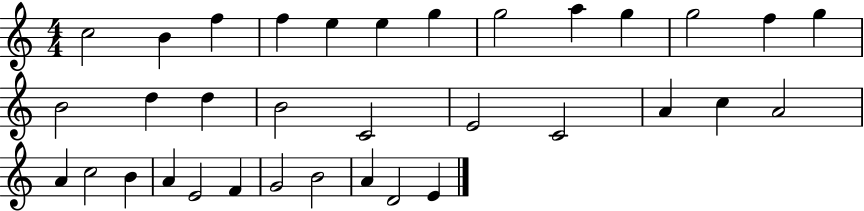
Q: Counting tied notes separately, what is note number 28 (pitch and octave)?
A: E4